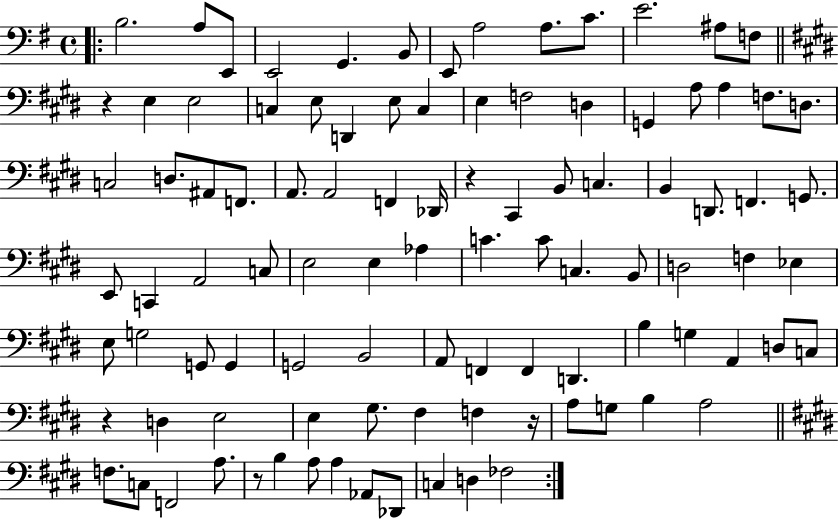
B3/h. A3/e E2/e E2/h G2/q. B2/e E2/e A3/h A3/e. C4/e. E4/h. A#3/e F3/e R/q E3/q E3/h C3/q E3/e D2/q E3/e C3/q E3/q F3/h D3/q G2/q A3/e A3/q F3/e. D3/e. C3/h D3/e. A#2/e F2/e. A2/e. A2/h F2/q Db2/s R/q C#2/q B2/e C3/q. B2/q D2/e. F2/q. G2/e. E2/e C2/q A2/h C3/e E3/h E3/q Ab3/q C4/q. C4/e C3/q. B2/e D3/h F3/q Eb3/q E3/e G3/h G2/e G2/q G2/h B2/h A2/e F2/q F2/q D2/q. B3/q G3/q A2/q D3/e C3/e R/q D3/q E3/h E3/q G#3/e. F#3/q F3/q R/s A3/e G3/e B3/q A3/h F3/e. C3/e F2/h A3/e. R/e B3/q A3/e A3/q Ab2/e Db2/e C3/q D3/q Fb3/h